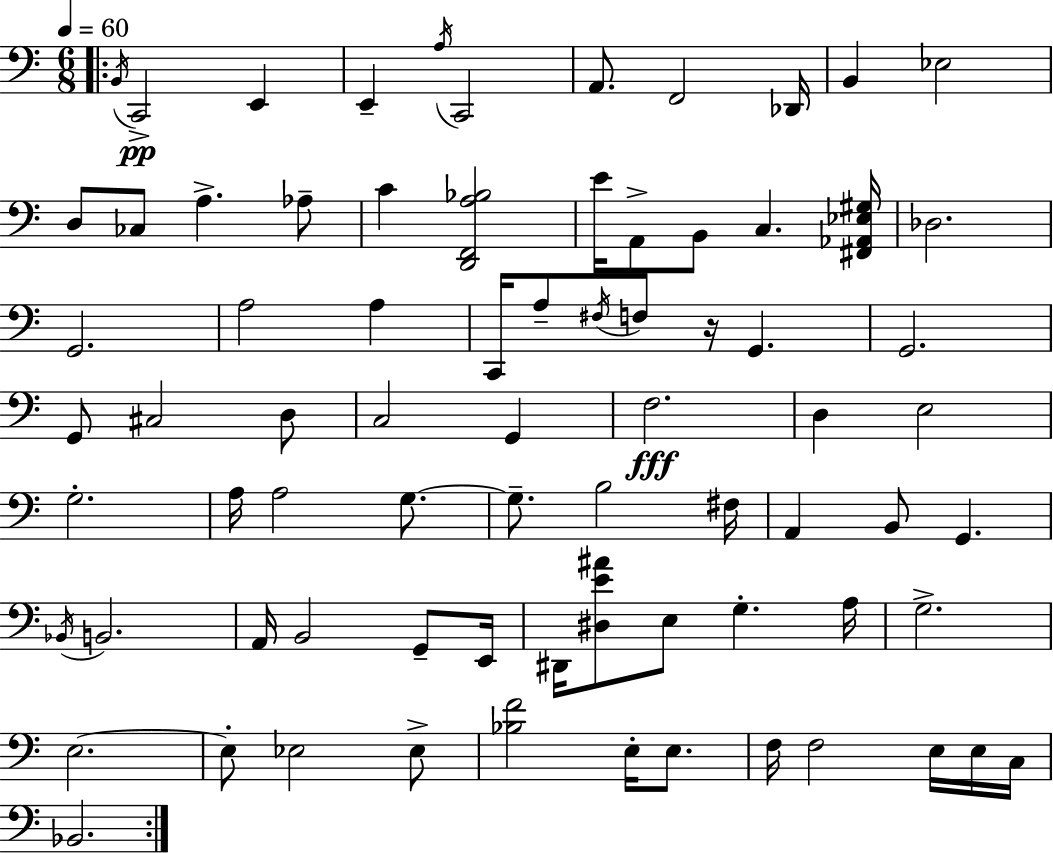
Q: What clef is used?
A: bass